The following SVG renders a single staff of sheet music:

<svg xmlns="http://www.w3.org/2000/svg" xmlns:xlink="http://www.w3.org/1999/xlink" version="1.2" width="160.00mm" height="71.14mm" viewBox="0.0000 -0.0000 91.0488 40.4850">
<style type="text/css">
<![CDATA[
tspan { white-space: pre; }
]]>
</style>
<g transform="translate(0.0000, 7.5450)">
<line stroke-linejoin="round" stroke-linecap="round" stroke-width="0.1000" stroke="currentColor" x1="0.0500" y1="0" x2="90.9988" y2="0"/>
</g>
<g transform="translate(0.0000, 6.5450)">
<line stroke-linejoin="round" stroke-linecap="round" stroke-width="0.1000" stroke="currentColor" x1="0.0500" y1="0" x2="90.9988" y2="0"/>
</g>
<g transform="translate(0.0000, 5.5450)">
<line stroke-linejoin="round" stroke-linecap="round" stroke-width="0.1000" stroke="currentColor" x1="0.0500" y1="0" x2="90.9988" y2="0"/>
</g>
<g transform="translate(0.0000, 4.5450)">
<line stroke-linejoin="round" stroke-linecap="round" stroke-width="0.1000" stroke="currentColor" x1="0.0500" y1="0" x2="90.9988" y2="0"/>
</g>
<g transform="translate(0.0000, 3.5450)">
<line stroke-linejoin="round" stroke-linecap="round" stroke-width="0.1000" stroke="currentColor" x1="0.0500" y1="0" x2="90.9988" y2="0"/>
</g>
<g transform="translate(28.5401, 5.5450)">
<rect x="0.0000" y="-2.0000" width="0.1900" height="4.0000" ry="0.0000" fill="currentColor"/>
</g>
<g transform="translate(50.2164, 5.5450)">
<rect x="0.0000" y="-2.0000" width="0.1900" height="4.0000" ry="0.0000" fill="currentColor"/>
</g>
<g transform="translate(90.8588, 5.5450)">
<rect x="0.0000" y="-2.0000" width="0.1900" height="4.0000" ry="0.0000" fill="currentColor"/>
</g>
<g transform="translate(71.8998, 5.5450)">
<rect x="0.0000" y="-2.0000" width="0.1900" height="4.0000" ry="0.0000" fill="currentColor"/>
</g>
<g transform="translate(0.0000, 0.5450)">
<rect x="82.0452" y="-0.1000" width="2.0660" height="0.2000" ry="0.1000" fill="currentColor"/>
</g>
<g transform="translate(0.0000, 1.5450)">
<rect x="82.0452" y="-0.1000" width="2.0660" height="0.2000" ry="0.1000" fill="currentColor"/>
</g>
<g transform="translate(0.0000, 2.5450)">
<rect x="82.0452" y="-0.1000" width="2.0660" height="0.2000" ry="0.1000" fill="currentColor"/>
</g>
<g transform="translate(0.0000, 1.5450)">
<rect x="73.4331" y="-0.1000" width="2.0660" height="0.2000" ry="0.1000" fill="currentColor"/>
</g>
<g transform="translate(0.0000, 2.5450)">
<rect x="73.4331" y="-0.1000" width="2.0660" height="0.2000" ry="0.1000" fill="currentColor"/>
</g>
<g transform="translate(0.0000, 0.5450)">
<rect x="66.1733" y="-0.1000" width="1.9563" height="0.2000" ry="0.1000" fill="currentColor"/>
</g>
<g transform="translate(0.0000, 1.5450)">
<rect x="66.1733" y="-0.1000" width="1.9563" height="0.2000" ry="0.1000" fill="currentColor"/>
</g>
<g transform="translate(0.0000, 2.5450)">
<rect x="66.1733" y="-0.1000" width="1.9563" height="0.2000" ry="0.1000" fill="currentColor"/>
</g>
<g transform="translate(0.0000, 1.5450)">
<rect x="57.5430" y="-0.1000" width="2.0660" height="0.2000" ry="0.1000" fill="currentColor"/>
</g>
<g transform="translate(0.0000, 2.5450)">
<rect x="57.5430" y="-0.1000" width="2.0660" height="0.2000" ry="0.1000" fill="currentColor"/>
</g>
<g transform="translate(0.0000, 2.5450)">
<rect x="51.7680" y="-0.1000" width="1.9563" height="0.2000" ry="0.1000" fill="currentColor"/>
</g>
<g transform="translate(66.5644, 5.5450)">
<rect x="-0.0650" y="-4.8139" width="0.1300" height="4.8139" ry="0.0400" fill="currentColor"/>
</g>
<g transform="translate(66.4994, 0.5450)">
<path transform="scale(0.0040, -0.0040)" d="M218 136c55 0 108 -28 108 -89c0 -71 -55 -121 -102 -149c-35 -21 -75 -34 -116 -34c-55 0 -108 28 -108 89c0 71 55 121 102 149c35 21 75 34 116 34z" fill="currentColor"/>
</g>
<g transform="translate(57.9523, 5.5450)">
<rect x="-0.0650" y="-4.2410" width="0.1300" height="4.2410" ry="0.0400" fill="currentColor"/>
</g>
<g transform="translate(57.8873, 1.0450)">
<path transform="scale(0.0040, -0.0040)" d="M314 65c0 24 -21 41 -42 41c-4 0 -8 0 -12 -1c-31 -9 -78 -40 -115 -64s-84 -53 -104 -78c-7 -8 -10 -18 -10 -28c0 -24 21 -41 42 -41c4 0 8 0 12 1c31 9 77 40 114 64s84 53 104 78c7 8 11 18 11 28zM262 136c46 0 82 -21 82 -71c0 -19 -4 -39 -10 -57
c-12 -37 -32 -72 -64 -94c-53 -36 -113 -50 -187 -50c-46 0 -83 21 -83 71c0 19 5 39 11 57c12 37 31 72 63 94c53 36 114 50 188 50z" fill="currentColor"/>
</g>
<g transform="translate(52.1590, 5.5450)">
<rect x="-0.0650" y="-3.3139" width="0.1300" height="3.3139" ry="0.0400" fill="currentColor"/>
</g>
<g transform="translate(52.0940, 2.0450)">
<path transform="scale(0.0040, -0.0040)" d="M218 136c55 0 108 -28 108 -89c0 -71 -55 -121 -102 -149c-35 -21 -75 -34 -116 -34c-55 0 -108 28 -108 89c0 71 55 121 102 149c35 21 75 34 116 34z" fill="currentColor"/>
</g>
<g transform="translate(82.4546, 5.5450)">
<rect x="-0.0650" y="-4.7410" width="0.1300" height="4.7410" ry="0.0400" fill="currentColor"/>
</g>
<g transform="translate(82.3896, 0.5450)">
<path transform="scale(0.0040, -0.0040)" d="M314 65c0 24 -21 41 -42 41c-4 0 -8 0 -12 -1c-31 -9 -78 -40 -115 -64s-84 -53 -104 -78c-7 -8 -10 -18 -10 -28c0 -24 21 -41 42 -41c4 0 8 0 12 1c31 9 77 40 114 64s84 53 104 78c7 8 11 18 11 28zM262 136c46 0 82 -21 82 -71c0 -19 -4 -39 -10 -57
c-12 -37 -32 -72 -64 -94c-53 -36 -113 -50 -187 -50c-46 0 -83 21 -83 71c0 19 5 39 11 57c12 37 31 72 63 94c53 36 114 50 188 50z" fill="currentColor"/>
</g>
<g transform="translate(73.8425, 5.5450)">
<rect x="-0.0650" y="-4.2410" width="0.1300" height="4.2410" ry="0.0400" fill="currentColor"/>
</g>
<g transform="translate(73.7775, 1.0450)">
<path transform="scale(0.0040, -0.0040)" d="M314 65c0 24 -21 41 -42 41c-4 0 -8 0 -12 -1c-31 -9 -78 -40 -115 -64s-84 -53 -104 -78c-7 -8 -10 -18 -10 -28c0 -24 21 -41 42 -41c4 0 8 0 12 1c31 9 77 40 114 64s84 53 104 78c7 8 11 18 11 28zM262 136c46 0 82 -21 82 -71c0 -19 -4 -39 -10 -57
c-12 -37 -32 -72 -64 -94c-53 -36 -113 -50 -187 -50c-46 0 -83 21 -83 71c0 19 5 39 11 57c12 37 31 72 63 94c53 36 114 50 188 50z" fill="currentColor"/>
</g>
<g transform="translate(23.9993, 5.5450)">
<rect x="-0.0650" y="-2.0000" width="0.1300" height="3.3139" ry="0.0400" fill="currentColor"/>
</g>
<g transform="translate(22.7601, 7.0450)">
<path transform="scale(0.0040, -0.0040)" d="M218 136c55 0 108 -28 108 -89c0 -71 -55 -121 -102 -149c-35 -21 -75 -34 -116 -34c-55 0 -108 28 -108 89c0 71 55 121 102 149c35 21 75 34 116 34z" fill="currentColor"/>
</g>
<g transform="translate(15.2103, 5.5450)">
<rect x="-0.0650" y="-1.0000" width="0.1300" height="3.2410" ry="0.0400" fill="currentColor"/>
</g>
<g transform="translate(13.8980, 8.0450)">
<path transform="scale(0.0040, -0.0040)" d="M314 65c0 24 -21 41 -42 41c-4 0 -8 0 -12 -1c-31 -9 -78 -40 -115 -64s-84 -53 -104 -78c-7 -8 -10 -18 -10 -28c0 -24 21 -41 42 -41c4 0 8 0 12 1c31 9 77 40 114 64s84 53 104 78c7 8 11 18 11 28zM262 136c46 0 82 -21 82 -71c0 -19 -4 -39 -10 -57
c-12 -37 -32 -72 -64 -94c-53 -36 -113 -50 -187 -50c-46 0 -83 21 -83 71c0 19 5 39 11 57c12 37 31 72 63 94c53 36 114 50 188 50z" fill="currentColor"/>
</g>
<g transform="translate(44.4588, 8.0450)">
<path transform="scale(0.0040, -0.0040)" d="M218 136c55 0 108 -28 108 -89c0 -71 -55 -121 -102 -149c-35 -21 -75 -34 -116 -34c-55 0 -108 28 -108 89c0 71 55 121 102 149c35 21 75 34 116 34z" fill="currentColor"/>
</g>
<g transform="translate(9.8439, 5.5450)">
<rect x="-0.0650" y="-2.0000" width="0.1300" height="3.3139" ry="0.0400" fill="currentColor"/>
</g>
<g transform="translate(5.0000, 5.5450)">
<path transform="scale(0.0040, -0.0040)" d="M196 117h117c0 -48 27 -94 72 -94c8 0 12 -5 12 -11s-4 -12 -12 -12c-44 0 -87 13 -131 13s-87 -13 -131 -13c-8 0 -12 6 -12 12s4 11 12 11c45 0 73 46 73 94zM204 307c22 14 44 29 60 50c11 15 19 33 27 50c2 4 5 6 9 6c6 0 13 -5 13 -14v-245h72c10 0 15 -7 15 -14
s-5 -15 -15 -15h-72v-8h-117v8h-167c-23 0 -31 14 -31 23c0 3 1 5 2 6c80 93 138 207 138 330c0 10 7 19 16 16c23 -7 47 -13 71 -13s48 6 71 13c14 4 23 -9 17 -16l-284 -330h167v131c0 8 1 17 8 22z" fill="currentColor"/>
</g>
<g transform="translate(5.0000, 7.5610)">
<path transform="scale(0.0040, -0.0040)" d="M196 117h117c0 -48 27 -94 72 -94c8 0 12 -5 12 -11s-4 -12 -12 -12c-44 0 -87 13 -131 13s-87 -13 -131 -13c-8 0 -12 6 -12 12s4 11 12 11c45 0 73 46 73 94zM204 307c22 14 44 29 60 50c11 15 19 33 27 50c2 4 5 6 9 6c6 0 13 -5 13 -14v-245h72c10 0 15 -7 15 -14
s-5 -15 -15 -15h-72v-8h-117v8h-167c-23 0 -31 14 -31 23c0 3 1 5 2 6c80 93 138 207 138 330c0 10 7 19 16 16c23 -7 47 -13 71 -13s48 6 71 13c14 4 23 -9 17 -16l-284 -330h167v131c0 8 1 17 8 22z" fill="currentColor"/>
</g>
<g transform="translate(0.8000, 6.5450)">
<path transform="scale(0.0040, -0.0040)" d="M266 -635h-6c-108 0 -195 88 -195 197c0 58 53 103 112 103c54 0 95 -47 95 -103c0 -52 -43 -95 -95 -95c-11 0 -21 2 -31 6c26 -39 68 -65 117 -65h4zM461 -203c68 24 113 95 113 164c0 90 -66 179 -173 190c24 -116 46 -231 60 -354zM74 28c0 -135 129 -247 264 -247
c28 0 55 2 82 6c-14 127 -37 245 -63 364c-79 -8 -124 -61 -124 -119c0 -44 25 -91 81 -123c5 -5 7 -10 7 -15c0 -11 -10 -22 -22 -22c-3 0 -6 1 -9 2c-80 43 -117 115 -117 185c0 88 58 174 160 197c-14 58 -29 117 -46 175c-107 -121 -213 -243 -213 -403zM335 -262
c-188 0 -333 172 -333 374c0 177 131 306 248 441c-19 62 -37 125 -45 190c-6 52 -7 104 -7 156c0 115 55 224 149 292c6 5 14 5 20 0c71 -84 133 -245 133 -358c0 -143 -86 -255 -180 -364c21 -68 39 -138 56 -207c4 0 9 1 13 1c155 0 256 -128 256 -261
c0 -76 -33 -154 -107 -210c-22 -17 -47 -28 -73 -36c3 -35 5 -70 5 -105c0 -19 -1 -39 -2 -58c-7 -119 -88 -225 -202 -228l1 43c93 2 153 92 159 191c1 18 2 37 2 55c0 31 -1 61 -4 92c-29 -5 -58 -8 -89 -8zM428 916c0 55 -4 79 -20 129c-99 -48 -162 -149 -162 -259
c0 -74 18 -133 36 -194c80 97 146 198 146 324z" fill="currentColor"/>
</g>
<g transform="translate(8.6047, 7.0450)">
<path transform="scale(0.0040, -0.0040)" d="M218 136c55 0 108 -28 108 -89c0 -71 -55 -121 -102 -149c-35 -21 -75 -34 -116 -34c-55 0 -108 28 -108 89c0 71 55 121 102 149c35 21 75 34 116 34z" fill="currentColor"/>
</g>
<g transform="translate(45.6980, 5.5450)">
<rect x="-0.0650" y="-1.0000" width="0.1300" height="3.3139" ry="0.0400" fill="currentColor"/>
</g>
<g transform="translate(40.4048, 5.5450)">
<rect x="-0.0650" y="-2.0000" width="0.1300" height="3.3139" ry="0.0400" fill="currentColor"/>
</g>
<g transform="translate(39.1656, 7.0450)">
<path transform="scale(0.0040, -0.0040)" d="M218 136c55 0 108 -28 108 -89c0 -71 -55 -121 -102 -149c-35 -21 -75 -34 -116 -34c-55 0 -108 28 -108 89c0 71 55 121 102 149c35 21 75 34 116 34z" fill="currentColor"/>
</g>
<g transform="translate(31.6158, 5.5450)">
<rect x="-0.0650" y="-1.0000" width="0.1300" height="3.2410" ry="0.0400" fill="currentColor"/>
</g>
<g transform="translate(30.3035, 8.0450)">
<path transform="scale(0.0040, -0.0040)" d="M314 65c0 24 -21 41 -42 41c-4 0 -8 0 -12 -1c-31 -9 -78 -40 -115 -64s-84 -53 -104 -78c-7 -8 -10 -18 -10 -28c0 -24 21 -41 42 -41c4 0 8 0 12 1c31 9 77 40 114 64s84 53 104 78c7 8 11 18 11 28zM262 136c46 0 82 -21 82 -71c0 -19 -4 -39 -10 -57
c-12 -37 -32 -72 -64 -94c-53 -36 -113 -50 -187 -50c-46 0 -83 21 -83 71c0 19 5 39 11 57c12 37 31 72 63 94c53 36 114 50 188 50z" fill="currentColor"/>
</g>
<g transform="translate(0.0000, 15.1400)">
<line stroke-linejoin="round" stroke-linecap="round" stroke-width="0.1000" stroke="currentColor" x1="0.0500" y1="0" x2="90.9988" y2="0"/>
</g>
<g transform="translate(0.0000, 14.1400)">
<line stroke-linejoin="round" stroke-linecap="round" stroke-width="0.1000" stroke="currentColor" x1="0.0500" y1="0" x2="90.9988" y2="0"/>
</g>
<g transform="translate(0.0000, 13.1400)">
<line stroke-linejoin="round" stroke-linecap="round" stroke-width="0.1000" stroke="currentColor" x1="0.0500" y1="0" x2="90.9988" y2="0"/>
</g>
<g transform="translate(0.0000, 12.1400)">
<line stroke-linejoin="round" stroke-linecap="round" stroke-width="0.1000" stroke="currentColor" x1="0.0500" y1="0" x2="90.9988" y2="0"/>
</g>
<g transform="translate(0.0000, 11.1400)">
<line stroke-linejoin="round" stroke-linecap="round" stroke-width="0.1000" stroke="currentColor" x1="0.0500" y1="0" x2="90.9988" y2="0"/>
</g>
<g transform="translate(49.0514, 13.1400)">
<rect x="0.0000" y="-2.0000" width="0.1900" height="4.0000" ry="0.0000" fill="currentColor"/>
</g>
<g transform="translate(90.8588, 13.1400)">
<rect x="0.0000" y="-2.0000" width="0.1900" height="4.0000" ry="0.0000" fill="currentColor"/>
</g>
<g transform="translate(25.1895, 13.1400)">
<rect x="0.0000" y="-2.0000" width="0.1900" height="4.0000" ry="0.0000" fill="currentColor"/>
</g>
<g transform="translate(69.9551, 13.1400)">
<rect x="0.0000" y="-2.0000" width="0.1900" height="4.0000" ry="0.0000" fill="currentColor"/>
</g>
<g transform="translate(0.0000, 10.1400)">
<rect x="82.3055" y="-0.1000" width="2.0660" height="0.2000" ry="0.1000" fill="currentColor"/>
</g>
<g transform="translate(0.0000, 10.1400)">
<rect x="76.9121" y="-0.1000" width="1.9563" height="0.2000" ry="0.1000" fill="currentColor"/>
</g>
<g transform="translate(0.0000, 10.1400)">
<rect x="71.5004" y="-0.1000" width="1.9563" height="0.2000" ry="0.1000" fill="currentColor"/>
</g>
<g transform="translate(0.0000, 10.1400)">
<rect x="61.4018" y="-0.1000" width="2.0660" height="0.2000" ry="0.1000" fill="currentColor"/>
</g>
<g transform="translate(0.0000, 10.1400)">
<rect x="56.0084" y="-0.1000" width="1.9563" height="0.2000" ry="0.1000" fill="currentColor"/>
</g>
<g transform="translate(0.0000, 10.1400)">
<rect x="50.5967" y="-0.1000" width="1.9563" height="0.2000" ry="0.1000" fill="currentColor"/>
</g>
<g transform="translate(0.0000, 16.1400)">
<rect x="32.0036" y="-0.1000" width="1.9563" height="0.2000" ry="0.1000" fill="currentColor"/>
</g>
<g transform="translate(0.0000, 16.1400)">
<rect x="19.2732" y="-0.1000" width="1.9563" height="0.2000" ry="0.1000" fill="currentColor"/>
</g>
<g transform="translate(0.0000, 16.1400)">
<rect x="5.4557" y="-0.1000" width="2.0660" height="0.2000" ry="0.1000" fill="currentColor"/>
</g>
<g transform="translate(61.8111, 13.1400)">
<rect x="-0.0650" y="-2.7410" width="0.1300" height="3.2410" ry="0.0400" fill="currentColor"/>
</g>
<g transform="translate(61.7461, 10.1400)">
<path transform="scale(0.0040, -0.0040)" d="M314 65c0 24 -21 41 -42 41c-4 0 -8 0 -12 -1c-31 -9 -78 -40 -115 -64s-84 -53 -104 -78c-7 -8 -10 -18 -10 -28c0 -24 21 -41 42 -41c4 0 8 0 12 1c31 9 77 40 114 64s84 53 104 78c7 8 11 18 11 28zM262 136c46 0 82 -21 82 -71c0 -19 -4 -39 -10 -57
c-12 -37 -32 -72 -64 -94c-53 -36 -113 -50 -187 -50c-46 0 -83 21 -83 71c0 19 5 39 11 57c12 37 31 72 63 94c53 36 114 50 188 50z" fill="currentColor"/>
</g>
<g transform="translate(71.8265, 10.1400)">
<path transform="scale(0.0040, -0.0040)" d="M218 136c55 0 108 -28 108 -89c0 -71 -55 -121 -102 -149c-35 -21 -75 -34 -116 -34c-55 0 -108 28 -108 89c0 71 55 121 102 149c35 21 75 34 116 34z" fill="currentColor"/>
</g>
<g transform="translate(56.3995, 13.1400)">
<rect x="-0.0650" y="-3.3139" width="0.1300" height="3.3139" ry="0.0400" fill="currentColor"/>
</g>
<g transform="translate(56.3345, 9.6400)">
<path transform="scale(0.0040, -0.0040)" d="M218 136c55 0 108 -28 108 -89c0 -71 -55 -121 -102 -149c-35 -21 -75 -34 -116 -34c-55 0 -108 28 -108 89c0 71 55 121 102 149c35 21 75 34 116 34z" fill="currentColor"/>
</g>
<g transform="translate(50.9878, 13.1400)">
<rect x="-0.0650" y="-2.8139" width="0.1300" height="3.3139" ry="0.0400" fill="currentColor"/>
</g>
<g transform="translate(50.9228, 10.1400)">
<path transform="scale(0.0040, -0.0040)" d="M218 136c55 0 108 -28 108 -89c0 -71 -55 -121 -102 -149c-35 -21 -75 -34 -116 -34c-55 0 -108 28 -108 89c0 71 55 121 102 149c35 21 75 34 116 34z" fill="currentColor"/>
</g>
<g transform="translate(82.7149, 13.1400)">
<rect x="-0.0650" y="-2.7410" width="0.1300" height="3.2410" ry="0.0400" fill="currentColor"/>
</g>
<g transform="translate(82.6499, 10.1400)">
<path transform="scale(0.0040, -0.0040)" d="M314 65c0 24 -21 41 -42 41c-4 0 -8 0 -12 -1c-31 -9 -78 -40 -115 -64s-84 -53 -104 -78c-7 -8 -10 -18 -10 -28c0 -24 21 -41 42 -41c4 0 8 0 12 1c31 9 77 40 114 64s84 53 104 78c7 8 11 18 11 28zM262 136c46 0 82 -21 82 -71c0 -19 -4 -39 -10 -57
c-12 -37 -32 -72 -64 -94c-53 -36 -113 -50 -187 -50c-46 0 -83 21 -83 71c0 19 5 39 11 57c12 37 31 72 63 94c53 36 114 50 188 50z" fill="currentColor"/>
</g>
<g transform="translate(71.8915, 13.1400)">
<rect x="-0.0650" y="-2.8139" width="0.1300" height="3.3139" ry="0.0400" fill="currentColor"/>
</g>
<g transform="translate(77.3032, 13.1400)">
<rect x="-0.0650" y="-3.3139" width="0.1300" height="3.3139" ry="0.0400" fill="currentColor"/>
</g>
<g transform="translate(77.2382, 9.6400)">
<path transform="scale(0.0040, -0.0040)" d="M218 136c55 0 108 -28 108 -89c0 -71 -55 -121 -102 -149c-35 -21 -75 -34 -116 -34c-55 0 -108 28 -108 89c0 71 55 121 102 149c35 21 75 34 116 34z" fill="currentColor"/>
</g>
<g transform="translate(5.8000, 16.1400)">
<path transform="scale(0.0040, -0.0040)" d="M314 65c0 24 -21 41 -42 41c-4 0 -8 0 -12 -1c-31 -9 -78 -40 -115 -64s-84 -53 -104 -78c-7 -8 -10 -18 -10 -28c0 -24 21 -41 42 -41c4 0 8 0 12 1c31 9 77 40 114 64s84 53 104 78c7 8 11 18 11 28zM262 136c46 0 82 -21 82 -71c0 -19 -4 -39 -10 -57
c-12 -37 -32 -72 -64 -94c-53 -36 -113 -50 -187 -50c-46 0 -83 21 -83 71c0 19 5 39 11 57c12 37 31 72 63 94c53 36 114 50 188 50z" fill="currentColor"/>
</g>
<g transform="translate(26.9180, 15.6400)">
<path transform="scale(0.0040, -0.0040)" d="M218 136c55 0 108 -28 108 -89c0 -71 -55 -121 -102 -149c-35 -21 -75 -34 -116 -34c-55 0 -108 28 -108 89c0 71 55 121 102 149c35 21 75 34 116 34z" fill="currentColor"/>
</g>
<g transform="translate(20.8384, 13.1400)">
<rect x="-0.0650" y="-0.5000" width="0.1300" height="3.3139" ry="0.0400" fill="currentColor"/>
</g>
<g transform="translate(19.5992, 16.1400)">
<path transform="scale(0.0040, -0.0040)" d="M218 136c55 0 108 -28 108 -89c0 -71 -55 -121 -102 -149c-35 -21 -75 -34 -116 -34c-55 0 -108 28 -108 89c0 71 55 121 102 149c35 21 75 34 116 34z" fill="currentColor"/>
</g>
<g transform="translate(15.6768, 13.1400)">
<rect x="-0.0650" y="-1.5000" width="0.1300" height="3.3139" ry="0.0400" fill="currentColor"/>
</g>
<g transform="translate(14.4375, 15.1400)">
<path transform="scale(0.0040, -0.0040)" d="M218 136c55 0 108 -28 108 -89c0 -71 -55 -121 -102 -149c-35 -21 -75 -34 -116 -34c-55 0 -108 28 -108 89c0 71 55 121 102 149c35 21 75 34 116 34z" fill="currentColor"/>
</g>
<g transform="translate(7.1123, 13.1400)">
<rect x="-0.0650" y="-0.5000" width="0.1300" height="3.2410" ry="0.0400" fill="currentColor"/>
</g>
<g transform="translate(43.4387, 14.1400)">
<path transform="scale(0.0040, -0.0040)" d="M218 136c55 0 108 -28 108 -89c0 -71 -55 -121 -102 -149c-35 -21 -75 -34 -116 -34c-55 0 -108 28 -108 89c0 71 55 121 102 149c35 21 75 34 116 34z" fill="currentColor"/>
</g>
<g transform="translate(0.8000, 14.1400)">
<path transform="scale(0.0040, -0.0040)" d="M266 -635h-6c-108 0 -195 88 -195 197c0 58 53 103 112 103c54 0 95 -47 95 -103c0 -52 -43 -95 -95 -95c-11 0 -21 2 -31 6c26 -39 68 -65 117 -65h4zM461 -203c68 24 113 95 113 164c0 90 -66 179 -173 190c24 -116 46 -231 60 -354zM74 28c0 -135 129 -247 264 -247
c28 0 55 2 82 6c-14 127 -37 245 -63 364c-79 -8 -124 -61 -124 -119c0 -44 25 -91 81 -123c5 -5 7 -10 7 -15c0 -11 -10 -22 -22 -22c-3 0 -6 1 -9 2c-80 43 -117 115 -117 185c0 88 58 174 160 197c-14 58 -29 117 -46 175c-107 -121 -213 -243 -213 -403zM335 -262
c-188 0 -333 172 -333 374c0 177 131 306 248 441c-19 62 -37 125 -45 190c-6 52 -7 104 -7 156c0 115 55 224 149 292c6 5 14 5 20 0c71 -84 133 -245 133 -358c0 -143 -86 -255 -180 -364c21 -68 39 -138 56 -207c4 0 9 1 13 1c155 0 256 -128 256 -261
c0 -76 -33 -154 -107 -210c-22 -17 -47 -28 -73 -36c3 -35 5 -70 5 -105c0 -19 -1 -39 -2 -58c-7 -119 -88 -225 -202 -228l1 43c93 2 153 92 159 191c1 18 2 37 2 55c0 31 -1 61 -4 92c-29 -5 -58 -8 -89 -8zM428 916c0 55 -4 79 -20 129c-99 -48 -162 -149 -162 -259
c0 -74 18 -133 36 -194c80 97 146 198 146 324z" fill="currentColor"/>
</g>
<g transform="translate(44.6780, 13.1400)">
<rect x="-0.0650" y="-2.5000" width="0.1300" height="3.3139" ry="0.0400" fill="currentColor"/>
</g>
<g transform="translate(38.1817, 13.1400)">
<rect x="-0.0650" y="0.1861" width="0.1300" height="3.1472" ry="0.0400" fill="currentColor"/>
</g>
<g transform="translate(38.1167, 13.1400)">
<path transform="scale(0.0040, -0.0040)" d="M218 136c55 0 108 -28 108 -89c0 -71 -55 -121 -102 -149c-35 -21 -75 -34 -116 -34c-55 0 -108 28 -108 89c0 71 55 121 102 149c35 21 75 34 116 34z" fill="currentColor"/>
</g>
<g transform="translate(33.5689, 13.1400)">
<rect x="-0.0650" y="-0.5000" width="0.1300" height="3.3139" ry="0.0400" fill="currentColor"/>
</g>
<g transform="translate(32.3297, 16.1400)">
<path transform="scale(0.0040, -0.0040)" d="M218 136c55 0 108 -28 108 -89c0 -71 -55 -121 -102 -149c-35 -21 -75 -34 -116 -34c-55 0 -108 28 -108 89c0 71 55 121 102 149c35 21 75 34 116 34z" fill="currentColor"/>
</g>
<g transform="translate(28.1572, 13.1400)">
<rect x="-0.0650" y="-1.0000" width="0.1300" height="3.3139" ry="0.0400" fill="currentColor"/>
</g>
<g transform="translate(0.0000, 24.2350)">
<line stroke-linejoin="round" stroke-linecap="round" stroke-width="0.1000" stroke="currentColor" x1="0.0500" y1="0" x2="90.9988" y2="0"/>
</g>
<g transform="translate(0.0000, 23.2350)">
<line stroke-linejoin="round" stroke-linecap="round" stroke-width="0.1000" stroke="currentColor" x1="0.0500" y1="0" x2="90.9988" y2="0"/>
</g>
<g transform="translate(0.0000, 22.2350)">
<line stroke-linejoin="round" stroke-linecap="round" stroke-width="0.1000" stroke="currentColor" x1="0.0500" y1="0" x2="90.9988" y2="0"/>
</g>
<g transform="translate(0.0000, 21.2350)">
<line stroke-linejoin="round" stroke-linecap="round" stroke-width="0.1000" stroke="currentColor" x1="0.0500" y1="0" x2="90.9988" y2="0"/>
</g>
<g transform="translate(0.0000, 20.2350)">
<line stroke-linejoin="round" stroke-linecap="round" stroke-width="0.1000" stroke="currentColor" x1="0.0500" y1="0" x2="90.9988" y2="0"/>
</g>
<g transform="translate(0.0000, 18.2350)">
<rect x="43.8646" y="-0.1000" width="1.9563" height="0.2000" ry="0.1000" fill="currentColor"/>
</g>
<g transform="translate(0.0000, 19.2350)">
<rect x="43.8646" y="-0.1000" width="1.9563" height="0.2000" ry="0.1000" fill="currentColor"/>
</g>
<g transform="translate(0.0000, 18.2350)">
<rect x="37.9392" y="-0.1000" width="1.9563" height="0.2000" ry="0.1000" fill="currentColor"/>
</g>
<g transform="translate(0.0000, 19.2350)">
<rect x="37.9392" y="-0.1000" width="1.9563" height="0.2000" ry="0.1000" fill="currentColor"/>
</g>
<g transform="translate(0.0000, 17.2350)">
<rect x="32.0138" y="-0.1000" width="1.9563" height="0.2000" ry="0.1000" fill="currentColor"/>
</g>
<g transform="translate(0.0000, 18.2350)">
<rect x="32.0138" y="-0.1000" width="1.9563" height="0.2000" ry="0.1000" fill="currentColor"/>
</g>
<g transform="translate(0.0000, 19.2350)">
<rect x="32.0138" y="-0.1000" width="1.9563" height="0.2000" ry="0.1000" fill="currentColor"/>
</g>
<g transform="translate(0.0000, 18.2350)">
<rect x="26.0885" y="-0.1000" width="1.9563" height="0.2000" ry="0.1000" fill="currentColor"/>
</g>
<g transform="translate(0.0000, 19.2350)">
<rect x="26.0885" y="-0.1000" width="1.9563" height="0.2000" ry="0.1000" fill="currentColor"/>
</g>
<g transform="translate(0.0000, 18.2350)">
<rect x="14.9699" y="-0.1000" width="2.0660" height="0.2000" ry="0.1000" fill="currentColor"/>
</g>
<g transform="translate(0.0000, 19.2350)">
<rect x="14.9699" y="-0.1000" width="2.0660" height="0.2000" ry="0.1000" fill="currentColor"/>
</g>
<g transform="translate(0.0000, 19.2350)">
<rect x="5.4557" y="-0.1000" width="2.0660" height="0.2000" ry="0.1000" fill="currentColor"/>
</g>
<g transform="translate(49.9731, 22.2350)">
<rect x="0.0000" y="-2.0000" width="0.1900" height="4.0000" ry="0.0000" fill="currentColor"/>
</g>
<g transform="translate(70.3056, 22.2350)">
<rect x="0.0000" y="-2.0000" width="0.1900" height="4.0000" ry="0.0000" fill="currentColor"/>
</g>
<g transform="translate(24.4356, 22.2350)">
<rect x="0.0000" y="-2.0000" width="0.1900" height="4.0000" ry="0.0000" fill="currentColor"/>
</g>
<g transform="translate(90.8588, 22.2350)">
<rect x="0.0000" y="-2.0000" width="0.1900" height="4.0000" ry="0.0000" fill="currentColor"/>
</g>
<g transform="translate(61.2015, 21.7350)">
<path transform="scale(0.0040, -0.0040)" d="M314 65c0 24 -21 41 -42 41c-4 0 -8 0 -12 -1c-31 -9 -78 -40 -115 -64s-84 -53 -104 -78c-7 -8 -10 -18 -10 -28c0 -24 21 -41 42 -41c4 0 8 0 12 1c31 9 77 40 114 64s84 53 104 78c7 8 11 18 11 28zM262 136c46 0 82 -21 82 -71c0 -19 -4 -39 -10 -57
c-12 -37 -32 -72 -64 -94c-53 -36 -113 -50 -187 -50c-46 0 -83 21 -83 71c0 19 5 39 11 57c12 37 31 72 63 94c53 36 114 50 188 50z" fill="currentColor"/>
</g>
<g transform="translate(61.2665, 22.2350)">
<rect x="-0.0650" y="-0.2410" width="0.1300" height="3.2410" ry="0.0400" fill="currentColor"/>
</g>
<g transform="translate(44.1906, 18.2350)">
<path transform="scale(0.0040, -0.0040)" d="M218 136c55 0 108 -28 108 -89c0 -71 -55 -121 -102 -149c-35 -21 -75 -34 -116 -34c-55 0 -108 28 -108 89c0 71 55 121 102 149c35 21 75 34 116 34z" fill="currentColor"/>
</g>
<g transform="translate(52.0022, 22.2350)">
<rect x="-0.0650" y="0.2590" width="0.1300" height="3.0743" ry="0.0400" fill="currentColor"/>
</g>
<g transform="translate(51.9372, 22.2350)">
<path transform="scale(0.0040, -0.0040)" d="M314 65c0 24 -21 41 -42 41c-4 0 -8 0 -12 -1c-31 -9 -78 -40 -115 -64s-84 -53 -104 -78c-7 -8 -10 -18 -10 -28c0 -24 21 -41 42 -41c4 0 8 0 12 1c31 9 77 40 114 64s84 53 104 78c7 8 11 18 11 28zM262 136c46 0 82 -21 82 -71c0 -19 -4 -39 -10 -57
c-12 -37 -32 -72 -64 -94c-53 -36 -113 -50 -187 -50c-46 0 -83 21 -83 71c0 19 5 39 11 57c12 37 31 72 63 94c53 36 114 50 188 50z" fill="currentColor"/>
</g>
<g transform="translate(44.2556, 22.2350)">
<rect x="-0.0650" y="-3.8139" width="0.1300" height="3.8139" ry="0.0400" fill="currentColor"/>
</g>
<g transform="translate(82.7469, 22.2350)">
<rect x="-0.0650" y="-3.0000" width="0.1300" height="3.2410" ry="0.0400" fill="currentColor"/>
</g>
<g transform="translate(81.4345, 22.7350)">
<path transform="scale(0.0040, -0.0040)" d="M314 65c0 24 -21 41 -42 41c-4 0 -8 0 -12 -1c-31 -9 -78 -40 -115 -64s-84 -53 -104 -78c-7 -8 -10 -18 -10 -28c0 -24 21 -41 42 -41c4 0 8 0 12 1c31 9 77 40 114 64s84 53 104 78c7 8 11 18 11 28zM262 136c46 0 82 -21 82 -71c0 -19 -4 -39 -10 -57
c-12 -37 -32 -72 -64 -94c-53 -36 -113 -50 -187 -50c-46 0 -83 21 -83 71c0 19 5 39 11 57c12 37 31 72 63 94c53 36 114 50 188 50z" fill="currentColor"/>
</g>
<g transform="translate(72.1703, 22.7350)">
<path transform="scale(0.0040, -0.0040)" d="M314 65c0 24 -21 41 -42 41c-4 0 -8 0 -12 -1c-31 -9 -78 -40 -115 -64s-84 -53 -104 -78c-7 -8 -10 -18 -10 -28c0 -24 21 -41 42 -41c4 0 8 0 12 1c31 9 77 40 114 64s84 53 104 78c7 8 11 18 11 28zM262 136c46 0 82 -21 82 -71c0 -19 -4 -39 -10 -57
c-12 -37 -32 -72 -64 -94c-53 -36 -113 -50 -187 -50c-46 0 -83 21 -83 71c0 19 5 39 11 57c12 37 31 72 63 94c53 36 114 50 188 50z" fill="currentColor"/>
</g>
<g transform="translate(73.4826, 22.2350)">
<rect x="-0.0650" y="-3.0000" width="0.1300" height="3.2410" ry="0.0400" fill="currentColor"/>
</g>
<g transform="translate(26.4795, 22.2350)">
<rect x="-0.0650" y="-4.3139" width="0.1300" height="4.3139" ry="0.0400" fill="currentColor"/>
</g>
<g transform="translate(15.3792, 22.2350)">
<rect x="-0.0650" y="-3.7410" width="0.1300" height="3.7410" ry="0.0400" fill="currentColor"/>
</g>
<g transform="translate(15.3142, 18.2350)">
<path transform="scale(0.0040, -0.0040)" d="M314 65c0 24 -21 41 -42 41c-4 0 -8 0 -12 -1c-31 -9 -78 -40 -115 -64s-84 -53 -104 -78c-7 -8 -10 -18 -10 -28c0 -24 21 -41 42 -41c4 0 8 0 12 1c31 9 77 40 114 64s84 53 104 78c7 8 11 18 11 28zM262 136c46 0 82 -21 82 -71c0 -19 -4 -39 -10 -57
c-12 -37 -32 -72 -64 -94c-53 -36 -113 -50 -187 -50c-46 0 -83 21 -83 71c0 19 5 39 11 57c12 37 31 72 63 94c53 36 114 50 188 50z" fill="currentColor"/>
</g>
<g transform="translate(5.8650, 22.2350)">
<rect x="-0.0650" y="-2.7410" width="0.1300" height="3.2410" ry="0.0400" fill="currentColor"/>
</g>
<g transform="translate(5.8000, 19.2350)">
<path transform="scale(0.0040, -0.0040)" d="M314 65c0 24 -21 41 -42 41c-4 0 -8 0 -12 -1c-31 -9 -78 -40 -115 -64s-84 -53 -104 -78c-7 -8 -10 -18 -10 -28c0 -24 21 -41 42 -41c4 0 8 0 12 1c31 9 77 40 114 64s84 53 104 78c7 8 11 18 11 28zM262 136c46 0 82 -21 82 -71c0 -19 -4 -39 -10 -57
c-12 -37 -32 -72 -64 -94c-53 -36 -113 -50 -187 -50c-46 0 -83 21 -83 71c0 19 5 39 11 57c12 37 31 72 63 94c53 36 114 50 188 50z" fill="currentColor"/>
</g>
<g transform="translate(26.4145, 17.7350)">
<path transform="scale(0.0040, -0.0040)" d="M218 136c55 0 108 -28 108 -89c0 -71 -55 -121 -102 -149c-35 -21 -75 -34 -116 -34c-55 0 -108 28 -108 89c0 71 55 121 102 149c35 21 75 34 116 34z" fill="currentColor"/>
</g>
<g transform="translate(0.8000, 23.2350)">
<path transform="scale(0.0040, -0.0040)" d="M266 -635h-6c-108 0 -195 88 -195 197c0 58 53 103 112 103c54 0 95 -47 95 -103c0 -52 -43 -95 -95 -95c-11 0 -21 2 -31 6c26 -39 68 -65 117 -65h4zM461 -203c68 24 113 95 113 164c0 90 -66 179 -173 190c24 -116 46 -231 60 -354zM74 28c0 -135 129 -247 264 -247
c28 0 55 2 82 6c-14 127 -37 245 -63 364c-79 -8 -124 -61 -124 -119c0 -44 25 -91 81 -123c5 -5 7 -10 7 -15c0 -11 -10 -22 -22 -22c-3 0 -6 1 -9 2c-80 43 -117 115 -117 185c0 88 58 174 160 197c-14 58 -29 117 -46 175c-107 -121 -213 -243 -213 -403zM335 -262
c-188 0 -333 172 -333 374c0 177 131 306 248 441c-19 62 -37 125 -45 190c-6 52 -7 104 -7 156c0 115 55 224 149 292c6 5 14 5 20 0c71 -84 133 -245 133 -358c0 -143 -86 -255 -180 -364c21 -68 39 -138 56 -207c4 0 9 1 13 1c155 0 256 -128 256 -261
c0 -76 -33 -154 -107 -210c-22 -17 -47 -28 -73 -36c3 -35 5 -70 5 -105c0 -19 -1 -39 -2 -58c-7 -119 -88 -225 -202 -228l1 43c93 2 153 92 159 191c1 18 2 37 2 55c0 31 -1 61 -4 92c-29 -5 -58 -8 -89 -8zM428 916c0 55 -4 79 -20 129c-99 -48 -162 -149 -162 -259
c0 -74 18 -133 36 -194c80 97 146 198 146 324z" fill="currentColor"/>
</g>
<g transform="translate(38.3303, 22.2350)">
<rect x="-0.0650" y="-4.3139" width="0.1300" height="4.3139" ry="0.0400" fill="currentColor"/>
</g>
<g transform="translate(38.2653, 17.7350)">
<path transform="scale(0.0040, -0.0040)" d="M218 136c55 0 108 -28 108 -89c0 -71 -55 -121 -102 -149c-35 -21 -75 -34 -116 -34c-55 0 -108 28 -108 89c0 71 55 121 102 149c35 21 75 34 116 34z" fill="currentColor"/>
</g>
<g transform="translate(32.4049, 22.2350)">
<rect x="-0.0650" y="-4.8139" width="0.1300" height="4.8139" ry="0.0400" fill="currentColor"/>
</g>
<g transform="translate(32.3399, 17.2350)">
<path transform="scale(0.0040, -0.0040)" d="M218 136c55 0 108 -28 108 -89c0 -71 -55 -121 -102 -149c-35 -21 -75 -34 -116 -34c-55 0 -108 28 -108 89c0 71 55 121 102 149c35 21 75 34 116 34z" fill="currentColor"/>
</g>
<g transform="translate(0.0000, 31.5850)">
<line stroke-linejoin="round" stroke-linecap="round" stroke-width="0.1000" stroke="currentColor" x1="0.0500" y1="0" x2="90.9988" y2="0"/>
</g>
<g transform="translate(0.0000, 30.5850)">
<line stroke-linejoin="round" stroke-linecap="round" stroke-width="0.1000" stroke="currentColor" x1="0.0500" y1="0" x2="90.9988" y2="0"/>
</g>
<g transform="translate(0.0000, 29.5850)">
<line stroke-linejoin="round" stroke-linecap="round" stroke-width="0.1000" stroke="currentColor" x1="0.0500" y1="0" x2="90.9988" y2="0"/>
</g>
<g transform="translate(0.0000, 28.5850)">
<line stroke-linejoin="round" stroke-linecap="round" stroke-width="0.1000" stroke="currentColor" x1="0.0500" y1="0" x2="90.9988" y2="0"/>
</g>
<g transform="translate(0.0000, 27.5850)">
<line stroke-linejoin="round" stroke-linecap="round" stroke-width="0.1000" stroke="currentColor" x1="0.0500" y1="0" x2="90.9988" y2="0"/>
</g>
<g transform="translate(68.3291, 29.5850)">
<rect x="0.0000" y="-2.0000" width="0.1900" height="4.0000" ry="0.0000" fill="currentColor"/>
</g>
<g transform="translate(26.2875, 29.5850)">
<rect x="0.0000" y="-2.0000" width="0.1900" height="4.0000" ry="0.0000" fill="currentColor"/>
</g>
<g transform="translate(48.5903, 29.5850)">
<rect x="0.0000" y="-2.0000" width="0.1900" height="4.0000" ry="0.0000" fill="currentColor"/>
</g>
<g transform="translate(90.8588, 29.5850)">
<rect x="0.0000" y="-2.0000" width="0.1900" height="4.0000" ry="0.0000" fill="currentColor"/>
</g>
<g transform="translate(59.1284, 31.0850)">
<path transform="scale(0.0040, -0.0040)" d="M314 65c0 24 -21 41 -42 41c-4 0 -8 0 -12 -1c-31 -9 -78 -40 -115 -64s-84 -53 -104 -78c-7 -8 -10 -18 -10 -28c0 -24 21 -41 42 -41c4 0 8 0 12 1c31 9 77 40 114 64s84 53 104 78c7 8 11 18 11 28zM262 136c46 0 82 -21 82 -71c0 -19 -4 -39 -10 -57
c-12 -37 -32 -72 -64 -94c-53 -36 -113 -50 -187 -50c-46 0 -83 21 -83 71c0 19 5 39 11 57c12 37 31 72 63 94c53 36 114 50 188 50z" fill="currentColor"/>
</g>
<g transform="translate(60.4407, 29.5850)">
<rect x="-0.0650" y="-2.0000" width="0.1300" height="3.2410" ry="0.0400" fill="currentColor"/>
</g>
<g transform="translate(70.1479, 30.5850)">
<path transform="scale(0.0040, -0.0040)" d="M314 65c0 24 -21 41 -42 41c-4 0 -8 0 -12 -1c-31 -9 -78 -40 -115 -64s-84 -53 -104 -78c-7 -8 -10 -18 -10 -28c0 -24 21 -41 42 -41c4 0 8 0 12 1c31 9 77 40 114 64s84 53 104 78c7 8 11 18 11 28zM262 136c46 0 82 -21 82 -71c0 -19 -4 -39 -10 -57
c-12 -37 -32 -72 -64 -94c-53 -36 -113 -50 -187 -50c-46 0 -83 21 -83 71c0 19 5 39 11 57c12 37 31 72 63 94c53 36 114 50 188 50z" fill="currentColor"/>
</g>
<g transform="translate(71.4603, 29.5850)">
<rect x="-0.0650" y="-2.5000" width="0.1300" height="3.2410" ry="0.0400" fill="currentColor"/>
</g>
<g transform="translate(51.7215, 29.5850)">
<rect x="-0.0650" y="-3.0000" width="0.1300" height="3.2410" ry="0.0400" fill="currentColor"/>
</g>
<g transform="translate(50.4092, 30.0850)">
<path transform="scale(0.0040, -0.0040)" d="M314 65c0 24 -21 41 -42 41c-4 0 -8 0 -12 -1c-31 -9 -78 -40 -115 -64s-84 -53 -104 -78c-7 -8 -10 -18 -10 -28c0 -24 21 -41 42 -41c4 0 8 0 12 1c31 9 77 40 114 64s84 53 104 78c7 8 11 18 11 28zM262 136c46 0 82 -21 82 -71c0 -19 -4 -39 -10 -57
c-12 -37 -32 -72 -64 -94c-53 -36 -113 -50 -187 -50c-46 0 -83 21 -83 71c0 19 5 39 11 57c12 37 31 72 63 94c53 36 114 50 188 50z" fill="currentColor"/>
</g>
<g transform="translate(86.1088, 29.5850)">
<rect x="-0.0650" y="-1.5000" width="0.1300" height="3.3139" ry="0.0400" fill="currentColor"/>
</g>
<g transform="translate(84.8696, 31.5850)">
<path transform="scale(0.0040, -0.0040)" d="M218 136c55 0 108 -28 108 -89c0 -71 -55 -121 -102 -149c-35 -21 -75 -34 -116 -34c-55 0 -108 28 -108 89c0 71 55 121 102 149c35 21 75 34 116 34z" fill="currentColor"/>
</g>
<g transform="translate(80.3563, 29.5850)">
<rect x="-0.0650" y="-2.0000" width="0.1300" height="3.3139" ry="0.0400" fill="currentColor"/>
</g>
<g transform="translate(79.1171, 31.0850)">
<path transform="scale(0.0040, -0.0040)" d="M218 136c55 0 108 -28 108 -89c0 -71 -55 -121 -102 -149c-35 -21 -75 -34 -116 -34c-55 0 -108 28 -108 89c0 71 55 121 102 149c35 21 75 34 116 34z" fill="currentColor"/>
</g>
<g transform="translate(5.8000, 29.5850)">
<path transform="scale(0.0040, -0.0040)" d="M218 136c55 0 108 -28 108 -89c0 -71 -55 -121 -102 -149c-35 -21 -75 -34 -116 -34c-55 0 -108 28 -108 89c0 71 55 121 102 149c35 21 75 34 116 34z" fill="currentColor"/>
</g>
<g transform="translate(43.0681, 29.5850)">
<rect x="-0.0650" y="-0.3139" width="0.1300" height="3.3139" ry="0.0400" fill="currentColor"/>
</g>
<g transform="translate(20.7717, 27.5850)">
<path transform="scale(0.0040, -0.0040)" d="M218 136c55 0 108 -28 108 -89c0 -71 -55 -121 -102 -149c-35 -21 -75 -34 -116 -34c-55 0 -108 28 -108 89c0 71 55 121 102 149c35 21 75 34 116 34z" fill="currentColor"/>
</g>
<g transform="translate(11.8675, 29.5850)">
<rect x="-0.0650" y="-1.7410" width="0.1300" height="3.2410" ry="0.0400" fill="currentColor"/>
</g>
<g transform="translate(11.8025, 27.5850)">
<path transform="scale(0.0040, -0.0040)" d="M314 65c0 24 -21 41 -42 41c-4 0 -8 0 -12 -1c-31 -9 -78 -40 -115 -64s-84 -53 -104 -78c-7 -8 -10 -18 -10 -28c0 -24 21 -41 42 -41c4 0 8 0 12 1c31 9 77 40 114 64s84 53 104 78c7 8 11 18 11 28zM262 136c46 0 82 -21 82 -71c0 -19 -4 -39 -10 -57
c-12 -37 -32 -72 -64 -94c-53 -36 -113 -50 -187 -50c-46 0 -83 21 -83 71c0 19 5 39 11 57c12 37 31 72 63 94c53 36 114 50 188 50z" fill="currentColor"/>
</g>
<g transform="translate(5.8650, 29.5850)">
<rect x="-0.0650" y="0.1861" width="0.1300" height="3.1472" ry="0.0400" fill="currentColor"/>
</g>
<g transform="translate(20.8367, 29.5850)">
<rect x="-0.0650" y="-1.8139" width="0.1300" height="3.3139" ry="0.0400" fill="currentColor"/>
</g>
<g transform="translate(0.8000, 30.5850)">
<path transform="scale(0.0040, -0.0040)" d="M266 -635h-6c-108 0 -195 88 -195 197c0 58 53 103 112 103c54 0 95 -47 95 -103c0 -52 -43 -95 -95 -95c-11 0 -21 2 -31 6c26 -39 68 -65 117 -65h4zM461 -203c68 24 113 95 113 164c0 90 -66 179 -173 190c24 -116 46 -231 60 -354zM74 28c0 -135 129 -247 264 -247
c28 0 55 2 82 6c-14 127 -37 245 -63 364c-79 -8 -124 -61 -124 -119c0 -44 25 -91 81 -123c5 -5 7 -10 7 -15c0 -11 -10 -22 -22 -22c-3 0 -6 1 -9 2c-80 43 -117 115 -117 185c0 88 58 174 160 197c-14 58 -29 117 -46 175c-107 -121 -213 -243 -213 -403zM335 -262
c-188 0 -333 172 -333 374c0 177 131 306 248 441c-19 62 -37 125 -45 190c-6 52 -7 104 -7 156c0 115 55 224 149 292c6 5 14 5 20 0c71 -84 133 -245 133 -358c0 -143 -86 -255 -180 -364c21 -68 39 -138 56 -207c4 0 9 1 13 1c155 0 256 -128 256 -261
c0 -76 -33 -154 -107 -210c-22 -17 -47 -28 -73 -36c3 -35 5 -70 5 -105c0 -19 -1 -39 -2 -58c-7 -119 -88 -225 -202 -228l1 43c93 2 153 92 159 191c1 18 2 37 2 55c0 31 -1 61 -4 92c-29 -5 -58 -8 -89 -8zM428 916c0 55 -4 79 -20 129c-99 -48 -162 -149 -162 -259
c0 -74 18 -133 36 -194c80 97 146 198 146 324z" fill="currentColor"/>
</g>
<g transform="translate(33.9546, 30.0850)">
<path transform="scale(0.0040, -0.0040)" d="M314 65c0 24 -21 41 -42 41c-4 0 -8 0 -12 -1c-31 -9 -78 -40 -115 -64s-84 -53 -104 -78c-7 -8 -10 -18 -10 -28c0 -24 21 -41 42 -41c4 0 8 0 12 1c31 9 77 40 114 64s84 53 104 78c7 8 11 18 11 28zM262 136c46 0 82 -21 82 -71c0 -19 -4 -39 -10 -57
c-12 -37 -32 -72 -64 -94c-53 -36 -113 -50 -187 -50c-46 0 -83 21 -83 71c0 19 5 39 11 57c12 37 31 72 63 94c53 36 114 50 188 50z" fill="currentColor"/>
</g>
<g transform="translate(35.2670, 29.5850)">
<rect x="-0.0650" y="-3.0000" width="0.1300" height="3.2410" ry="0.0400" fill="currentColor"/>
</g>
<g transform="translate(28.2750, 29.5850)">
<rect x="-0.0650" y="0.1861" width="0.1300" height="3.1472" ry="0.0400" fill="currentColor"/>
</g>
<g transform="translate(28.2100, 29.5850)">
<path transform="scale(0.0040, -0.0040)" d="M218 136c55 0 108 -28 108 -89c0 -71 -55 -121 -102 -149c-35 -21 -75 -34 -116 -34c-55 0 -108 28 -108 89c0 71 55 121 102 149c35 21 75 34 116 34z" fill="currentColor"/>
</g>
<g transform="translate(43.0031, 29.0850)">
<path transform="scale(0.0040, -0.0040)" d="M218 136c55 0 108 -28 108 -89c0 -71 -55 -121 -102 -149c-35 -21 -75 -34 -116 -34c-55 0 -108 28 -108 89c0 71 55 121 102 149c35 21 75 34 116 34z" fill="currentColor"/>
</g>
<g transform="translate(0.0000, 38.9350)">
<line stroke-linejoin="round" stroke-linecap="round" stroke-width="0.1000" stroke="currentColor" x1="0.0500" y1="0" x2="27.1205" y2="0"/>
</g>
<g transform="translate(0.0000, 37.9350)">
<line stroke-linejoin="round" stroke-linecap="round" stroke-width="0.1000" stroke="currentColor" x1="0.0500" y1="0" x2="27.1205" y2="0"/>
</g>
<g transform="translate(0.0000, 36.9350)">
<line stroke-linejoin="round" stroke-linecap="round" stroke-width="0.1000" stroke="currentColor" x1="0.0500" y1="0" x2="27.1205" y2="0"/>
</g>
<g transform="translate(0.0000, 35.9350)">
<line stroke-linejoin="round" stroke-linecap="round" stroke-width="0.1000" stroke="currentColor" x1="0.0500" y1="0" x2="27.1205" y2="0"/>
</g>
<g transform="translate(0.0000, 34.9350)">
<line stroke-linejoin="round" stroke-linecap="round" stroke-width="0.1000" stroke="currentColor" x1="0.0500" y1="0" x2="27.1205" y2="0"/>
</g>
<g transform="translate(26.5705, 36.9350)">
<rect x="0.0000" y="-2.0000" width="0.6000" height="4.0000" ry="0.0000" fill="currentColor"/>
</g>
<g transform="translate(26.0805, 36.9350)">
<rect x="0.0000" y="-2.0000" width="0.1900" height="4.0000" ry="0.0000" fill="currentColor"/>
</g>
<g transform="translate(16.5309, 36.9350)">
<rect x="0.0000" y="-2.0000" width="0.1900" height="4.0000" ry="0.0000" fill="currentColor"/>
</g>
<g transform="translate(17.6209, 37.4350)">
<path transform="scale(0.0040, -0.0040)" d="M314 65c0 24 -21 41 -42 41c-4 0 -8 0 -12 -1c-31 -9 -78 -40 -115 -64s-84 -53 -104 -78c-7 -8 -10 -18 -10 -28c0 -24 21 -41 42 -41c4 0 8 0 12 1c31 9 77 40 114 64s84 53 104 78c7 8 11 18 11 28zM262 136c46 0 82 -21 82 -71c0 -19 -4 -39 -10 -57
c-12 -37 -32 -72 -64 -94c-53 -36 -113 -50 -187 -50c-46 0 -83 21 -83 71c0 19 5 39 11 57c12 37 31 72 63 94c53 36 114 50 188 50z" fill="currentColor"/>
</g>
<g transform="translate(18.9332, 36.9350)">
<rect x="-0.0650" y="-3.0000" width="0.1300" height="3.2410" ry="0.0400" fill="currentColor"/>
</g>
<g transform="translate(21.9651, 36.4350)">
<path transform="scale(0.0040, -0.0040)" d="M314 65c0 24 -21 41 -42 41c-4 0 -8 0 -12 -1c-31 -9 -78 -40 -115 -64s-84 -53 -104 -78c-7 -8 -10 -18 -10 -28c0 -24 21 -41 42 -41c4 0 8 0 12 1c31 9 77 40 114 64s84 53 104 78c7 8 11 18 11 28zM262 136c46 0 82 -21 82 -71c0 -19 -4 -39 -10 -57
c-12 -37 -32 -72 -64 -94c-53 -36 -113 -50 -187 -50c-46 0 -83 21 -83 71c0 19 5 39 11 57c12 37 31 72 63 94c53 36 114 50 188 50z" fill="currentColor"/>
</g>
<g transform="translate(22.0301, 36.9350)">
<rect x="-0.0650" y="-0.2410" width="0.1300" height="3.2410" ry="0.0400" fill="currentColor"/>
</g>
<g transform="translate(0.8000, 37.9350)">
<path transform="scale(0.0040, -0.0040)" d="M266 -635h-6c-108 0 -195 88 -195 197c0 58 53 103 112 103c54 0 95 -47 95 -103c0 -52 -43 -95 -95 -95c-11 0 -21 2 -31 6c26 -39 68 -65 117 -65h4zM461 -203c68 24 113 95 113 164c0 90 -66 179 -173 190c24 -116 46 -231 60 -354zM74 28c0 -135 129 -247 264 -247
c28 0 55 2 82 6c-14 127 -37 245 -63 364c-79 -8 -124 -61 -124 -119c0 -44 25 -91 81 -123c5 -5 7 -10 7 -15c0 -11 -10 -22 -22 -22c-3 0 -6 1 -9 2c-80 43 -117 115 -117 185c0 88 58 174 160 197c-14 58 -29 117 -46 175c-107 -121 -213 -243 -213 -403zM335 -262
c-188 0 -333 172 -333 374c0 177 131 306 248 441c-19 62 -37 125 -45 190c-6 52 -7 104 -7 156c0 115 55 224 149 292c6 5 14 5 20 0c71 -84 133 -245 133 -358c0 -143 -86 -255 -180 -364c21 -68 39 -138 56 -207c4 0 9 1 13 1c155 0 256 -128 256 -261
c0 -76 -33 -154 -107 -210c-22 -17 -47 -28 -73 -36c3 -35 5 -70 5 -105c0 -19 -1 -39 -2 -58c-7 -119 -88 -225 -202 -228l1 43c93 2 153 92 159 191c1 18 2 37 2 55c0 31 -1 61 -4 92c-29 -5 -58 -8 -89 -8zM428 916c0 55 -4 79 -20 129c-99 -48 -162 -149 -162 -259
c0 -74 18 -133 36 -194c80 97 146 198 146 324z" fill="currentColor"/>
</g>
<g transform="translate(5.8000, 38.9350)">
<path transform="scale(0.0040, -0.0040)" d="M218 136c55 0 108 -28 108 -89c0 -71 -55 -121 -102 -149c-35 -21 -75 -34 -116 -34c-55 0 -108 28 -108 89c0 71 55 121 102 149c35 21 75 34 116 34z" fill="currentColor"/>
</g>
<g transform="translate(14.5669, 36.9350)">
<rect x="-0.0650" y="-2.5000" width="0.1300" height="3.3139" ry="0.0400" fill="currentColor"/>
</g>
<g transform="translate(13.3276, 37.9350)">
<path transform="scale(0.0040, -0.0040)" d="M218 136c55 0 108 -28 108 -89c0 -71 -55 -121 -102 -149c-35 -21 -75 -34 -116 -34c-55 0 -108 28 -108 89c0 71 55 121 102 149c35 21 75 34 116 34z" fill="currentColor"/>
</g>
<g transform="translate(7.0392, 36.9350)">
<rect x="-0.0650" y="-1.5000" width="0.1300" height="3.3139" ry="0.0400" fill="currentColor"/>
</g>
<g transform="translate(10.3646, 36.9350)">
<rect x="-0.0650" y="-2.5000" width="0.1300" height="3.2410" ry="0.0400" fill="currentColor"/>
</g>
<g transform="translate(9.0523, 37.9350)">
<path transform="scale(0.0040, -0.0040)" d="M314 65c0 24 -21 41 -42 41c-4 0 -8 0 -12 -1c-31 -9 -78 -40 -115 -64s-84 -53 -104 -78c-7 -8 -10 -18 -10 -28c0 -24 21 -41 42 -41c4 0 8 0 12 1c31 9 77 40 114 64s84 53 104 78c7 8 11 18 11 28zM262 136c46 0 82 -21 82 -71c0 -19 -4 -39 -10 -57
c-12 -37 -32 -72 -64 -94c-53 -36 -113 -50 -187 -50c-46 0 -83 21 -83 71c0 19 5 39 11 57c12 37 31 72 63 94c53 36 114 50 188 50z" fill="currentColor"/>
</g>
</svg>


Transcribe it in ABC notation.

X:1
T:
M:4/4
L:1/8
K:C
F2 D4 F2 | D4 F2 D2 | b2 d'4 e'2 | d'4 e'4 |
C4 E2 C2 | D2 C2 B2 G2 | a2 b2 a4 | a2 b2 a4 |
a4 c'4 | d'2 e'2 d'2 c'2 | B4 c4 | A4 A4 |
B2 f4 f2 | B2 A4 c2 | A4 F4 | G4 F2 E2 |
E2 G4 G2 | A4 c4 |]